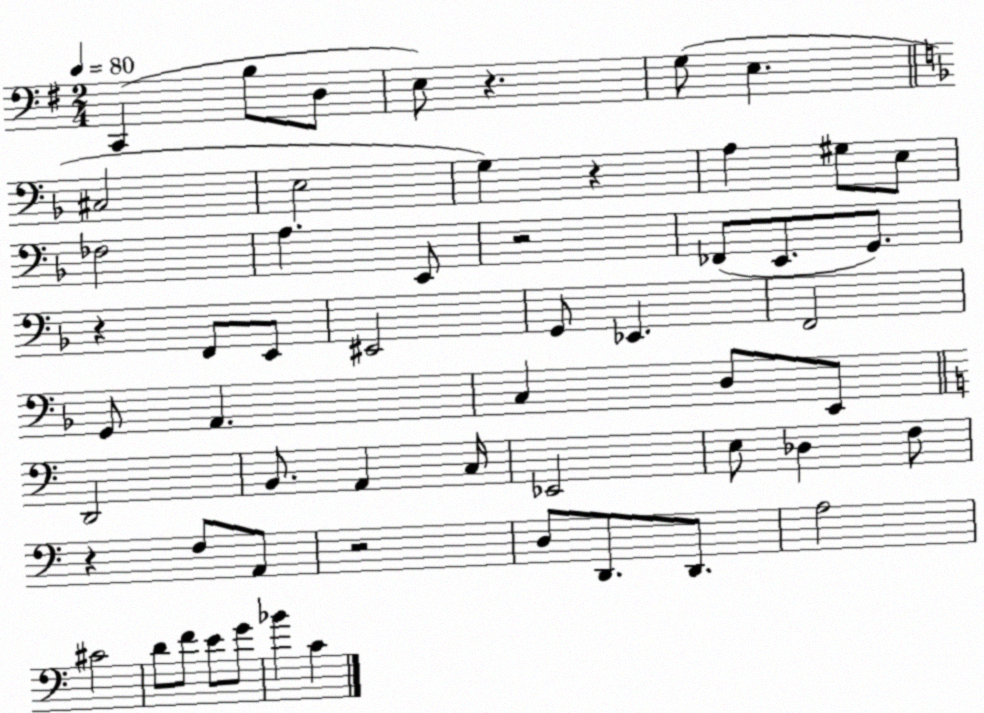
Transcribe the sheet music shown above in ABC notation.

X:1
T:
M:2/4
L:1/8
Q:1/4=80
K:G clef=bass
(C,,2 B, D, | E,) z3 | (G, E,3 ||
K:F clef=bass
^C,4 | E,4 | G,2) z2 | A,2 ^G, E, |
_F,4 | A,3 E,, | z4 | (_F,, E,,3/2 G,,3/2) |
z2 F,, E,, | ^E,,4 | G,, _E,,3 | F,,4 |
G,, A,,3 | C,2 D, E,, ||
K:Am clef=bass
D,,4 | B,,3/2 A,,2 C,/2 | _E,,4 | E, _D,2 F, |
z2 F, A,, | z4 | D, D,,3/2 D,,3/2 | A,4 |
^C4 | D F E G | _B2 C2 |]